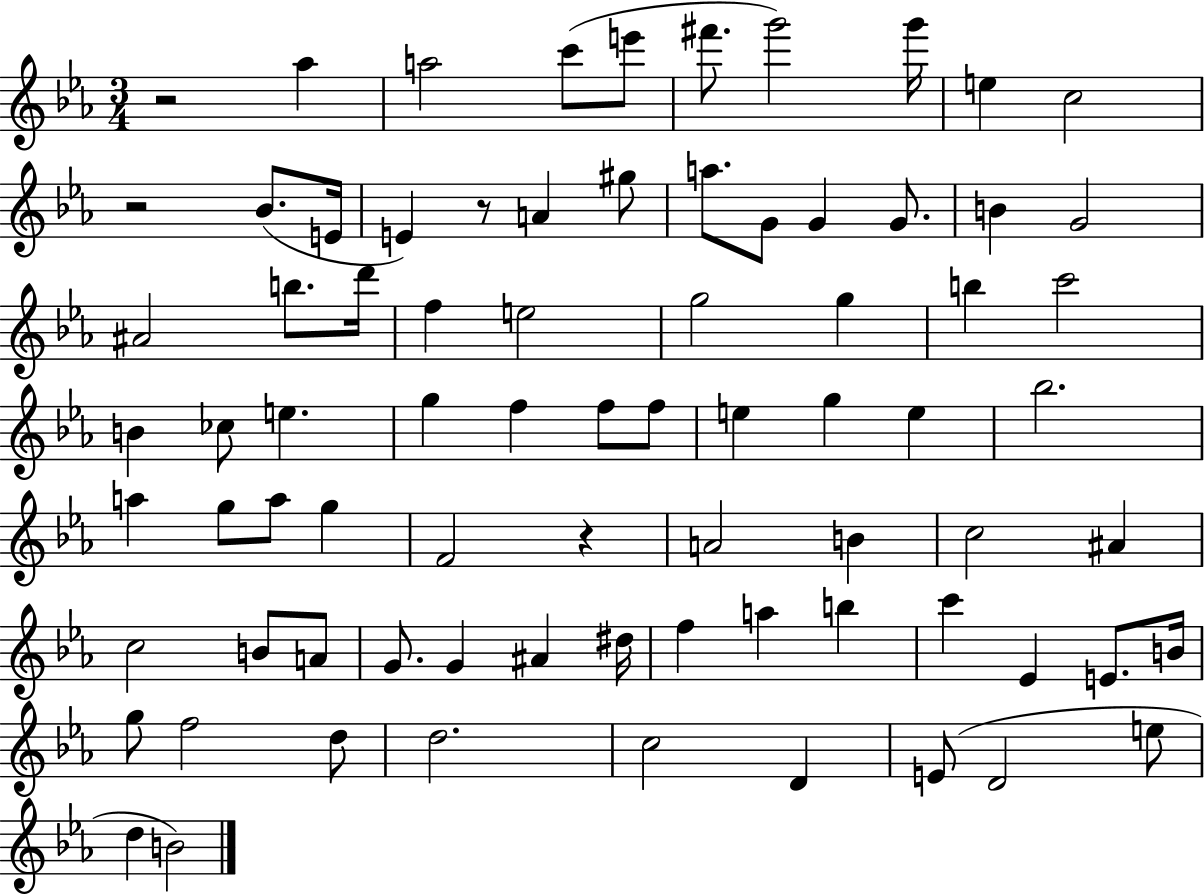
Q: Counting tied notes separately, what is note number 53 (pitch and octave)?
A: G4